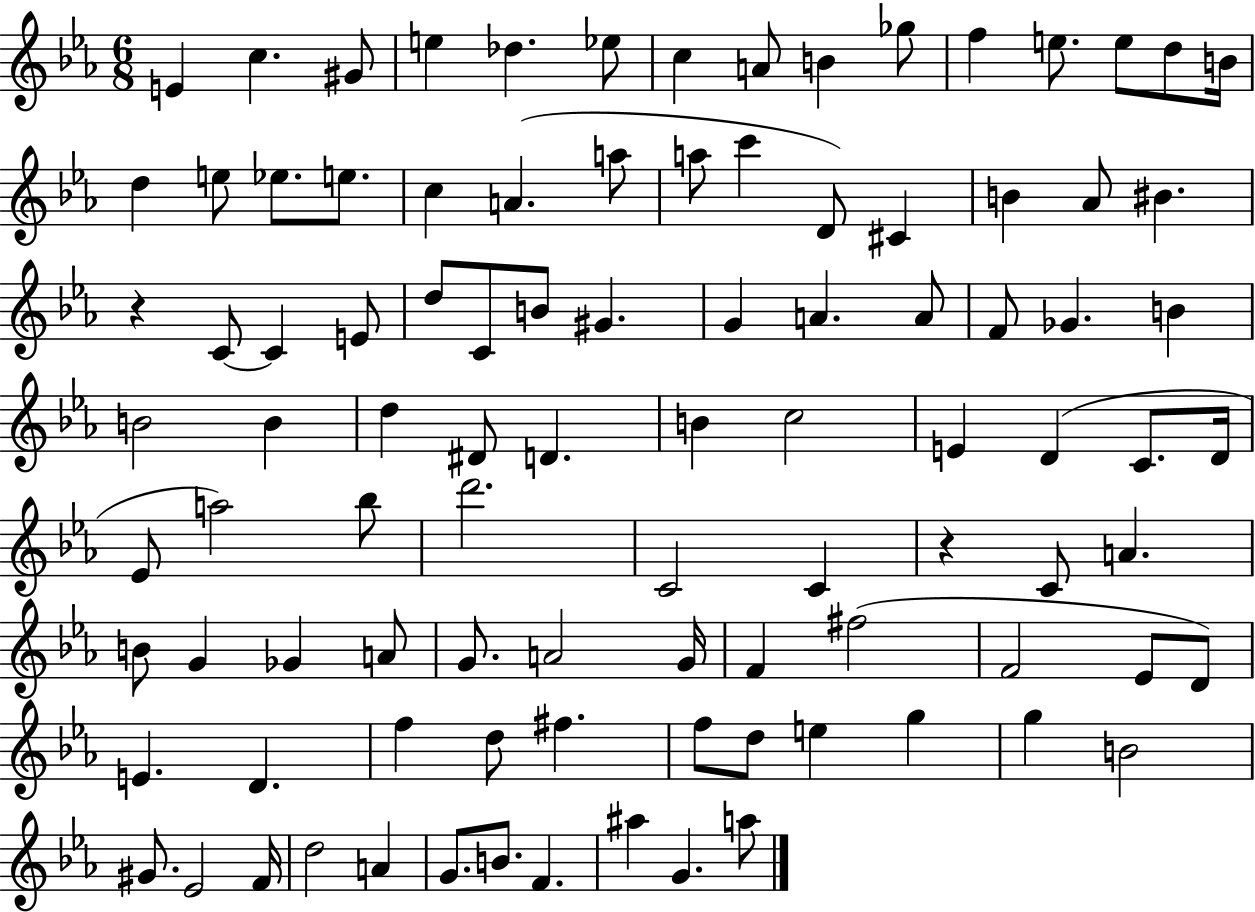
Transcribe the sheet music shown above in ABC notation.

X:1
T:
M:6/8
L:1/8
K:Eb
=E2 c3 ^G | =e2 _d3 _e | c2 =A =B2 _g | f2 =e3/2 =e d =B/2 |
d2 =e _e3/2 =e3/2 | c2 (=A3 =a | =a c'2 D) ^C2 | =B2 A ^B3 |
z2 C- C2 =E | d C =B ^G3 | G2 =A3 =A | F _G3 =B2 |
=B4 =B2 | d2 ^D =D3 | =B2 c4 | =E2 (D2 C3/2 D/2 |
E =a4) b | d'6 | C4 C2 | z2 C =A3 |
=B G2 _G2 =A | G3/2 =A4 G/2 | F2 (^f4 | F4 E D) |
=E3 D3 | f2 d ^f3 | f d =e2 g2 | g2 =B4 |
^G3/2 E4 F/2 | d4 =A2 | G3/2 =B3/2 F3 | ^a2 G3 =a |]